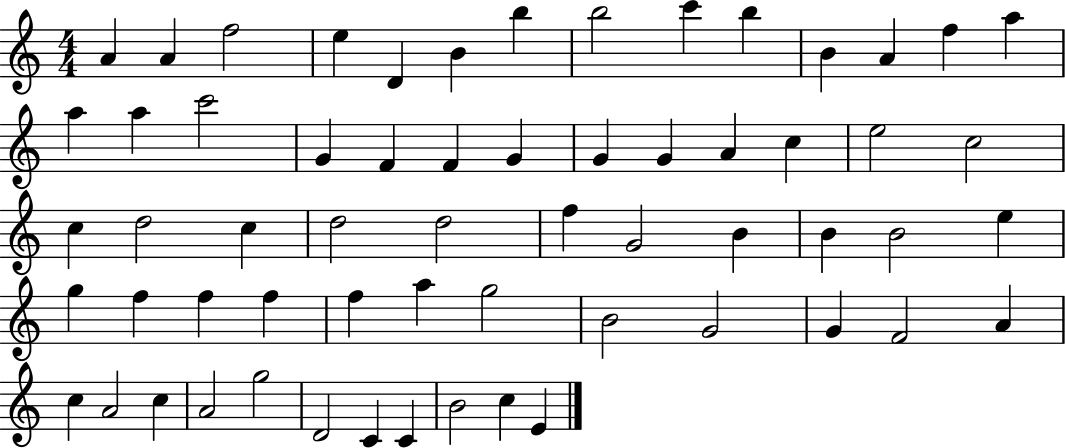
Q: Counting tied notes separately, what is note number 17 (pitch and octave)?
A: C6